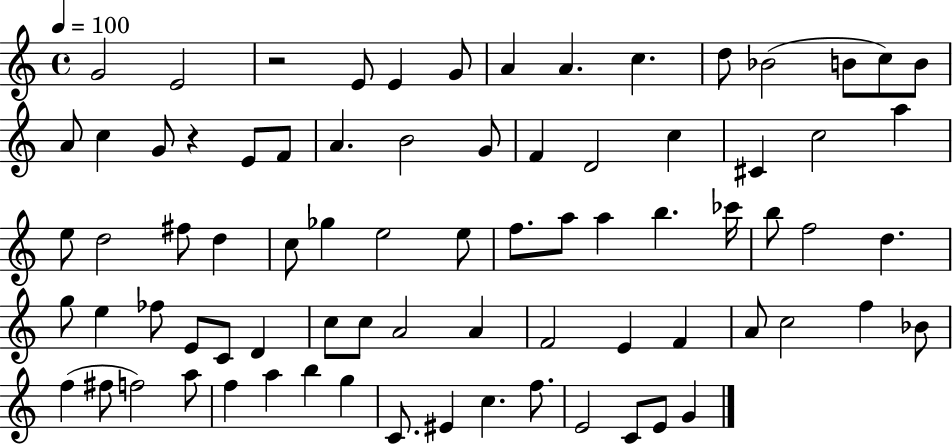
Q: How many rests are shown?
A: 2